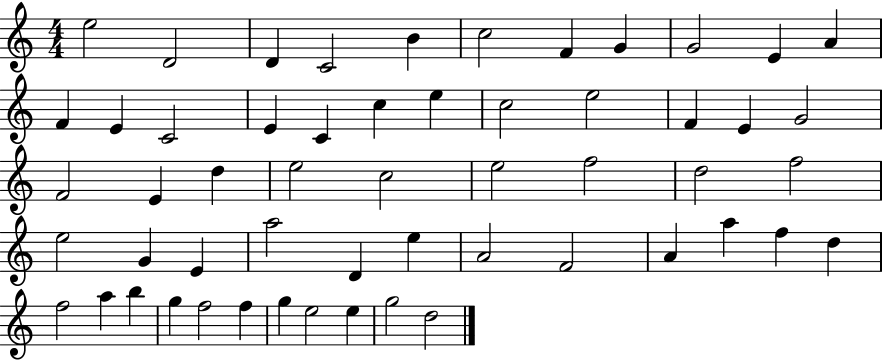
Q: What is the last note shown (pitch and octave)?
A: D5